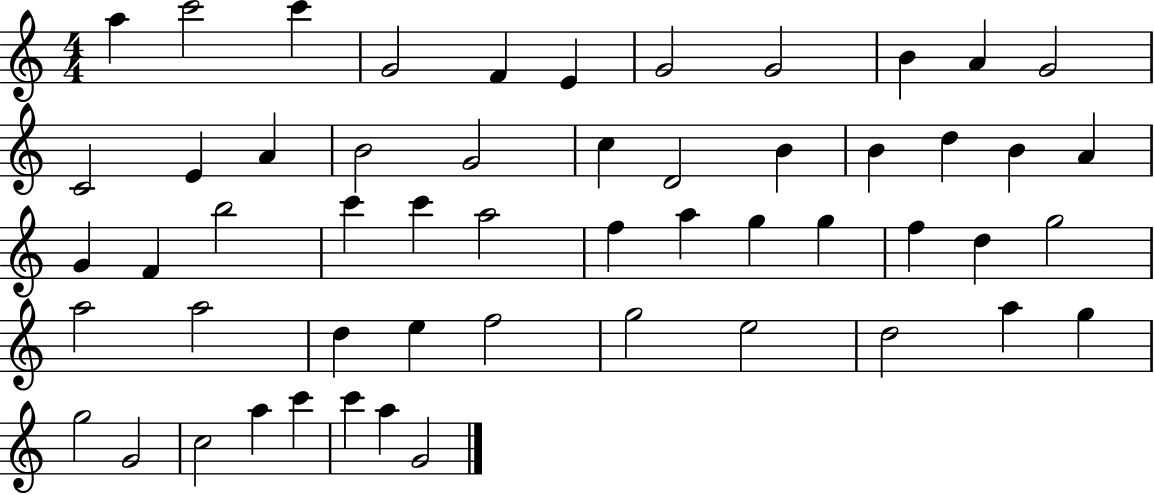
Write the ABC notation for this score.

X:1
T:
M:4/4
L:1/8
K:C
a2 c'4 c'2 | G4 F2 E2 | G4 G4 | B2 A2 G4 |
C4 E2 A2 | B4 G4 | c2 D4 B2 | B2 d2 B2 A2 |
G2 F2 b4 | c'2 c'2 a4 | f2 a2 g2 g2 | f2 d2 g4 |
a4 a4 | d2 e2 f4 | g4 e4 | d4 a2 g2 |
g4 G4 | c4 a2 c'2 | c'2 a2 G4 |]